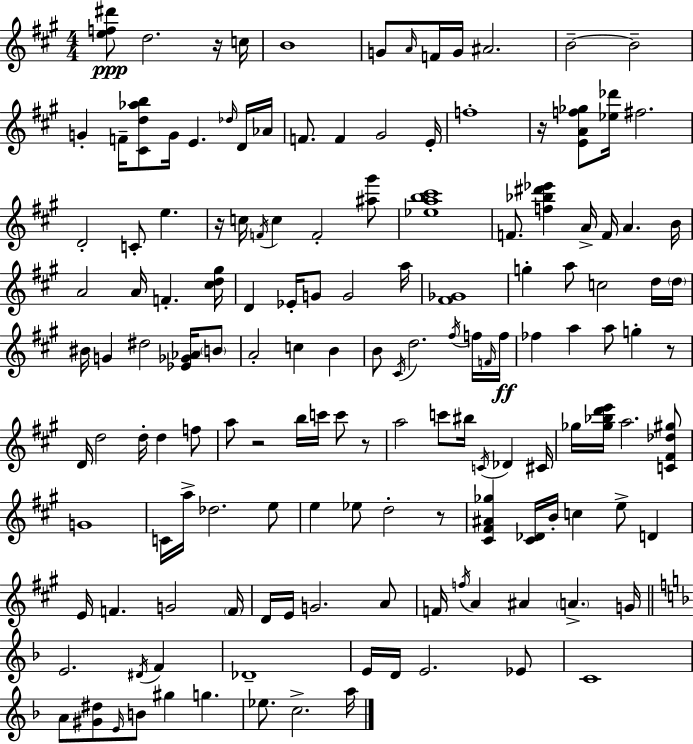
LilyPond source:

{
  \clef treble
  \numericTimeSignature
  \time 4/4
  \key a \major
  <e'' f'' dis'''>8\ppp d''2. r16 c''16 | b'1 | g'8 \grace { a'16 } f'16 g'16 ais'2. | b'2--~ b'2-- | \break g'4-. f'16-- <cis' d'' aes'' b''>8 g'16 e'4. \grace { des''16 } d'16 aes'16 | f'8. f'4 gis'2 e'16-. | f''1-. | r16 <e' a' f'' ges''>8 <ees'' des'''>16 fis''2. | \break d'2-. c'8-. e''4. | r16 c''16 \acciaccatura { f'16 } c''4 f'2-. <ais'' gis'''>8 | <ees'' a'' b'' cis'''>1 | f'8. <f'' bes'' dis''' ees'''>4 a'16-> f'16 a'4. b'16 | \break a'2 a'16 f'4.-. <cis'' d'' gis''>16 | d'4 ees'16-. g'8 g'2 a''16 | <fis' ges'>1 | g''4-. a''8 c''2 d''16 \parenthesize d''16 | \break bis'16 g'4 dis''2 <ees' ges' aes'>16 \parenthesize b'8 | a'2-. c''4 b'4 | b'8 \acciaccatura { cis'16 } d''2. \acciaccatura { fis''16 } f''16 \grace { f'16 } f''16\ff | fes''4 a''4 a''8 g''4-. r8 | \break d'16 d''2 d''16-. d''4 f''8 | a''8 r2 b''16 c'''16 c'''8 r8 | a''2 c'''8 bis''16 \acciaccatura { c'16 } des'4 cis'16 | ges''16 <ges'' bes'' d''' e'''>16 a''2. <c' fis' des'' gis''>8 | \break g'1 | c'16 a''16-> des''2. e''8 | e''4 ees''8 d''2-. r8 | <cis' fis' ais' ges''>4 <cis' des'>16 b'16-. c''4 e''8-> d'4 | \break e'16 f'4. g'2 \parenthesize f'16 | d'16 e'16 g'2. a'8 | f'16 \acciaccatura { f''16 } a'4 ais'4 \parenthesize a'4.-> g'16 | \bar "||" \break \key f \major e'2. \acciaccatura { dis'16 } f'4 | des'1-- | e'16 d'16 e'2. ees'8 | c'1 | \break a'8 <gis' dis''>8 \grace { e'16 } b'8 gis''4 g''4. | ees''8. c''2.-> a''16 | \bar "|."
}